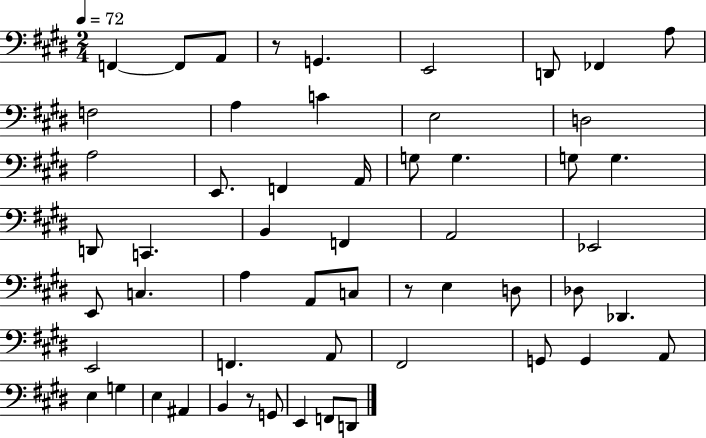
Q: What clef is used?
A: bass